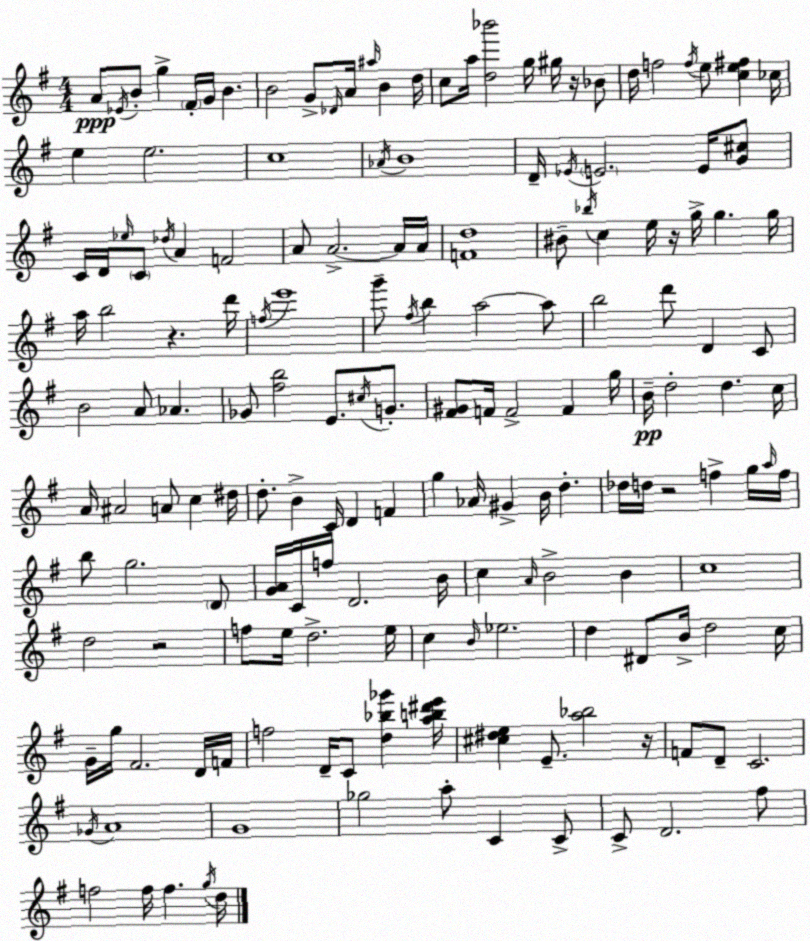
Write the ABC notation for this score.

X:1
T:
M:4/4
L:1/8
K:G
!ppp!A {/_E/2} .B !accent!g2 .F/2 G/2 B3 | B4 !accent!G {_D/2} A/2 {^a/2} B2 =d/2 | c a/2 [d_b']4 g/2 ^g/2 z/2 _B | d/2 =f4 {/=f/2} e [ce^f]2 _c/2 |
e2 e6 | c8 | {/_A/2} B8 | !tenuto!D/2 {/_E/2} =E6 =E/2 [G^c] |
C/2 D/2 {_e/2} C {/_d/2} A2 =F4 | A !accent!A6- A/2 A/2 | [=Fd]8 | !tenuto!^B {/_b/2} c2 e/2 z/2 !accent!g/2 g3 g/2 |
a/2 b4 z3 d'/2 | {/=f/2} e'8 | !tenuto!g' {/f/2} b2 a4- a | b4 d' D2 C |
B4 A _A3 | _G [fb]4 E3/2 {/^c/2} .=G3/2 | [F^G] =F/2 !accent!=F4 =F2 =g/2 | !pp!!tenuto!B/2 .d4 d3 c/2 |
A/2 ^A4 =A c2 ^d/2 | .d3/2 !accent!B2 C/2 D2 =F2 | g2 _A/2 !accent!^G2 B/2 .d3 | _d/2 =d/2 z4 !accent!=f2 g/2 {a/2} =f/2 |
b g6 D | [GA]/2 C/2 =f/2 D6 B/2 | c2 {A/2} !accent!B4 B2 | c8 |
d4 z4 | =f e/2 !accent!d6 e/2 | c2 {B/2} _e6 | d2 ^D !accent!B/2 =d4 c/2 |
!tenuto!G/2 g/2 F6 D/2 =F/2 | =f4 !tenuto!D/2 C [d_b_g']2 [a=b^d'e']/2 | [^c^de]2 !tenuto!E3/2 [a_b]4 z/2 | =F !tenuto!D C6 |
{/_G/2} A8 | G8 | _g4 .a C2 !accent!C | !accent!C D6 f |
=f4 =f/2 =f3 {/g/2} d/2 |]